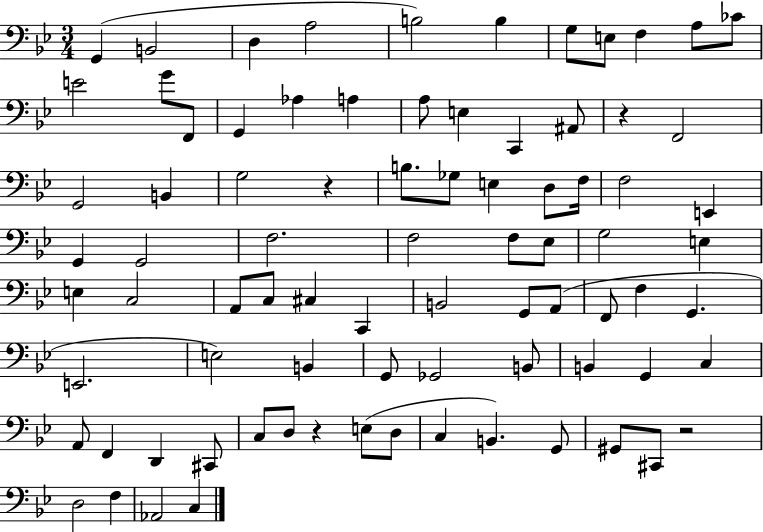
G2/q B2/h D3/q A3/h B3/h B3/q G3/e E3/e F3/q A3/e Cb4/e E4/h G4/e F2/e G2/q Ab3/q A3/q A3/e E3/q C2/q A#2/e R/q F2/h G2/h B2/q G3/h R/q B3/e. Gb3/e E3/q D3/e F3/s F3/h E2/q G2/q G2/h F3/h. F3/h F3/e Eb3/e G3/h E3/q E3/q C3/h A2/e C3/e C#3/q C2/q B2/h G2/e A2/e F2/e F3/q G2/q. E2/h. E3/h B2/q G2/e Gb2/h B2/e B2/q G2/q C3/q A2/e F2/q D2/q C#2/e C3/e D3/e R/q E3/e D3/e C3/q B2/q. G2/e G#2/e C#2/e R/h D3/h F3/q Ab2/h C3/q